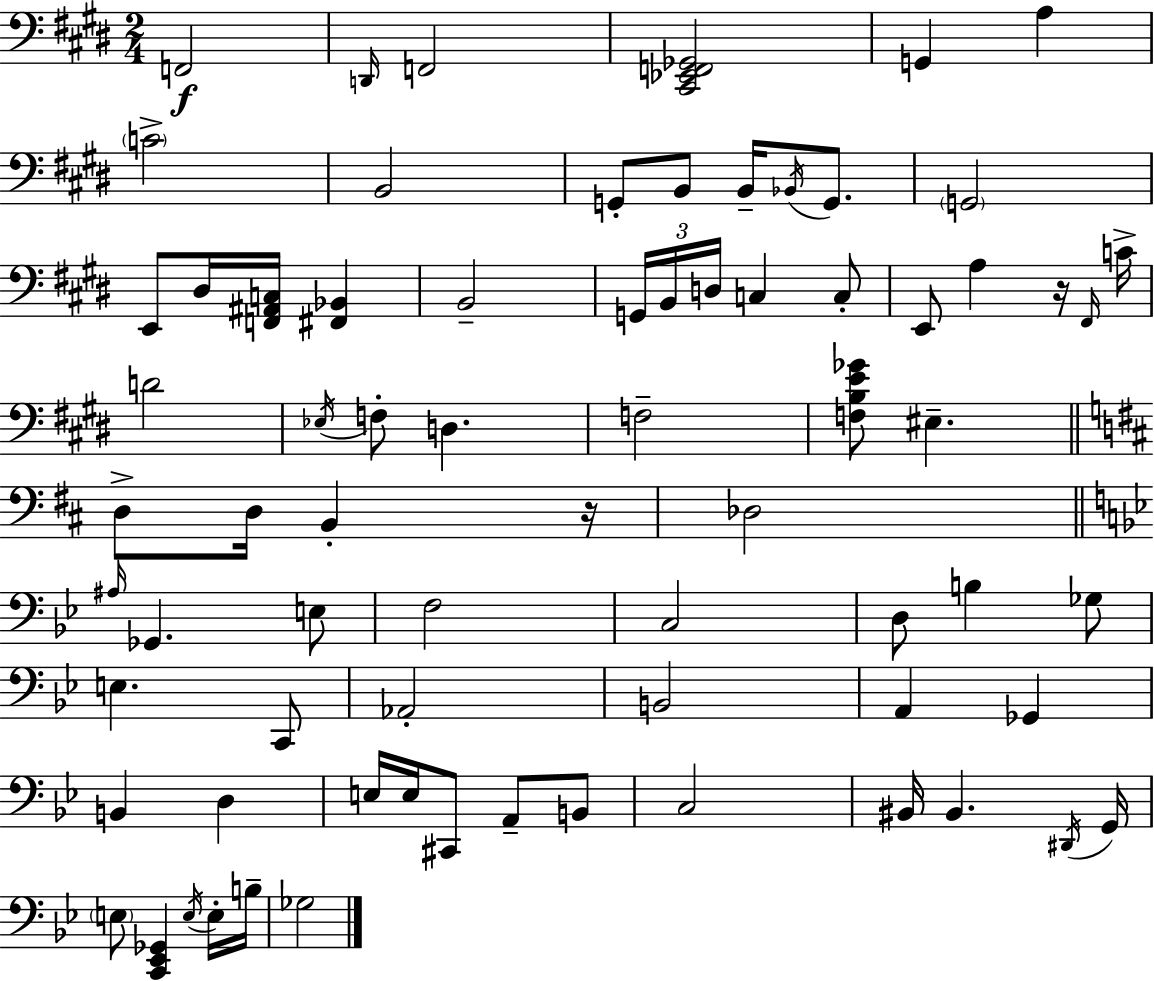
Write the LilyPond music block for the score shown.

{
  \clef bass
  \numericTimeSignature
  \time 2/4
  \key e \major
  f,2\f | \grace { d,16 } f,2 | <cis, ees, f, ges,>2 | g,4 a4 | \break \parenthesize c'2-> | b,2 | g,8-. b,8 b,16-- \acciaccatura { bes,16 } g,8. | \parenthesize g,2 | \break e,8 dis16 <f, ais, c>16 <fis, bes,>4 | b,2-- | \tuplet 3/2 { g,16 b,16 d16 } c4 c8-. | e,8 a4 r16 \grace { fis,16 } c'16-> | \break d'2 | \acciaccatura { ees16 } f8-. d4. | f2-- | <f b e' ges'>8 eis4.-- | \break \bar "||" \break \key b \minor d8-> d16 b,4-. r16 | des2 | \bar "||" \break \key bes \major \grace { ais16 } ges,4. e8 | f2 | c2 | d8 b4 ges8 | \break e4. c,8 | aes,2-. | b,2 | a,4 ges,4 | \break b,4 d4 | e16 e16 cis,8 a,8-- b,8 | c2 | bis,16 bis,4. \acciaccatura { dis,16 } g,16 | \break \parenthesize e8 <c, ees, ges,>4 \acciaccatura { e16 } e16-. b16-- | ges2 | \bar "|."
}